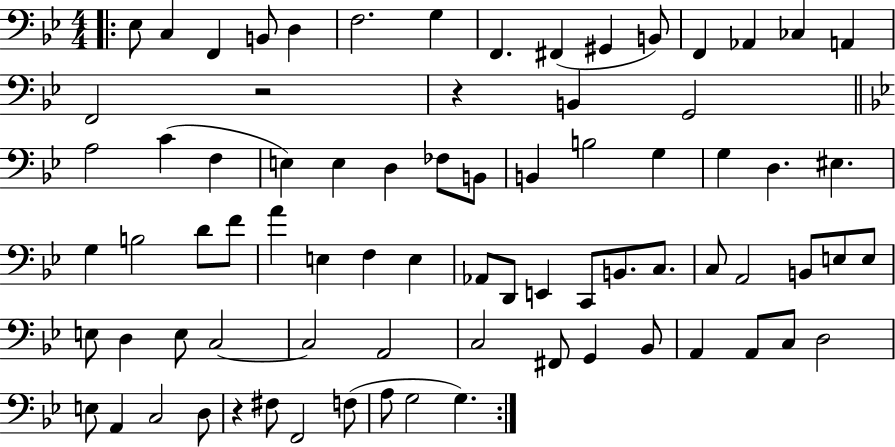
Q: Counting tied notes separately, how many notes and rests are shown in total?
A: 78